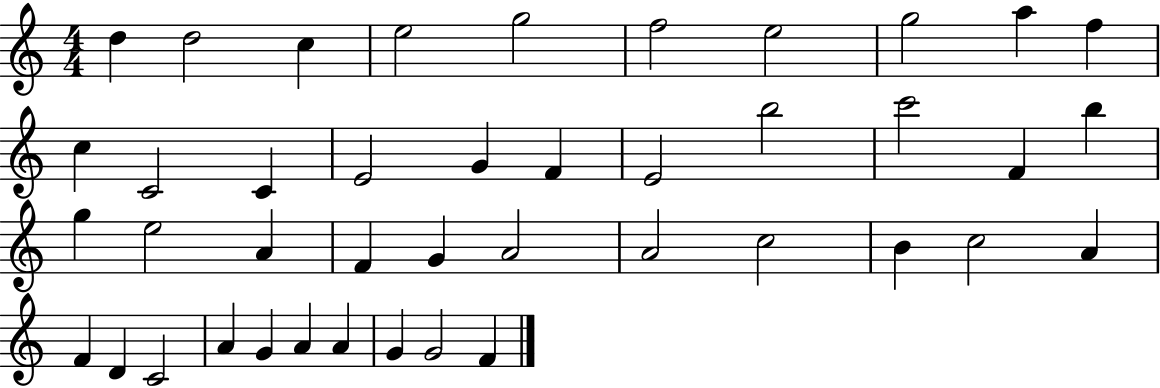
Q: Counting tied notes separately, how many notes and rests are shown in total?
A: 42